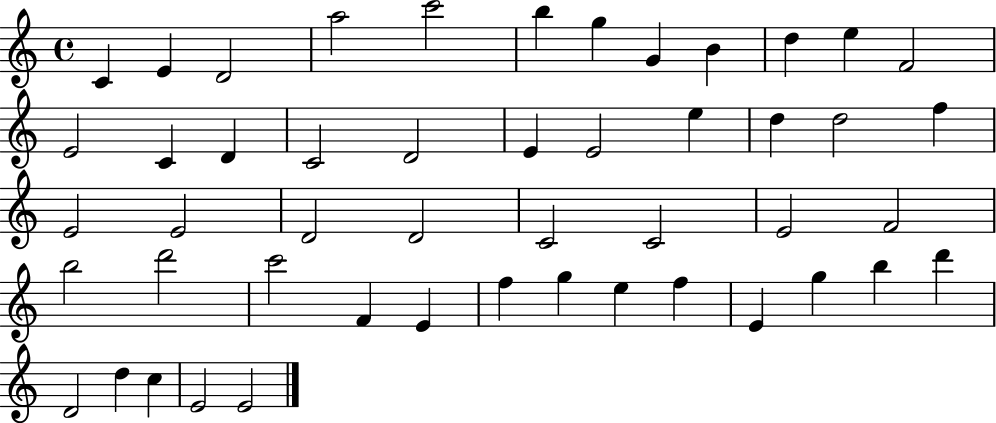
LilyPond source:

{
  \clef treble
  \time 4/4
  \defaultTimeSignature
  \key c \major
  c'4 e'4 d'2 | a''2 c'''2 | b''4 g''4 g'4 b'4 | d''4 e''4 f'2 | \break e'2 c'4 d'4 | c'2 d'2 | e'4 e'2 e''4 | d''4 d''2 f''4 | \break e'2 e'2 | d'2 d'2 | c'2 c'2 | e'2 f'2 | \break b''2 d'''2 | c'''2 f'4 e'4 | f''4 g''4 e''4 f''4 | e'4 g''4 b''4 d'''4 | \break d'2 d''4 c''4 | e'2 e'2 | \bar "|."
}